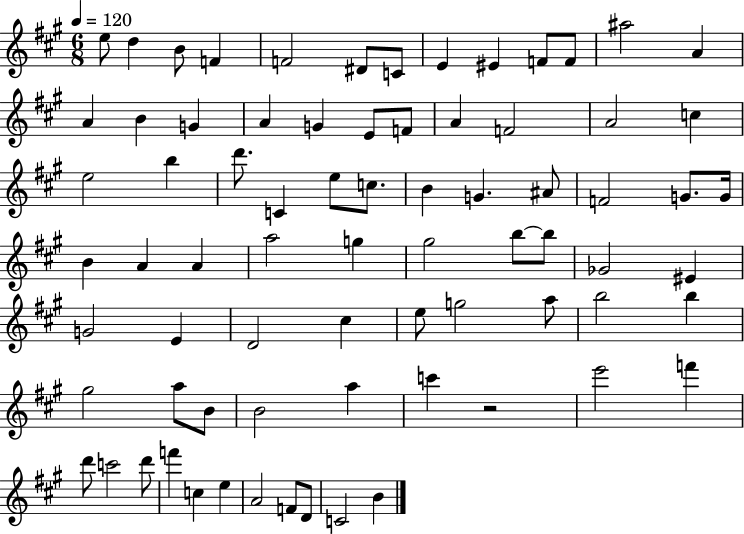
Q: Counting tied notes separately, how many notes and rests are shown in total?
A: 75